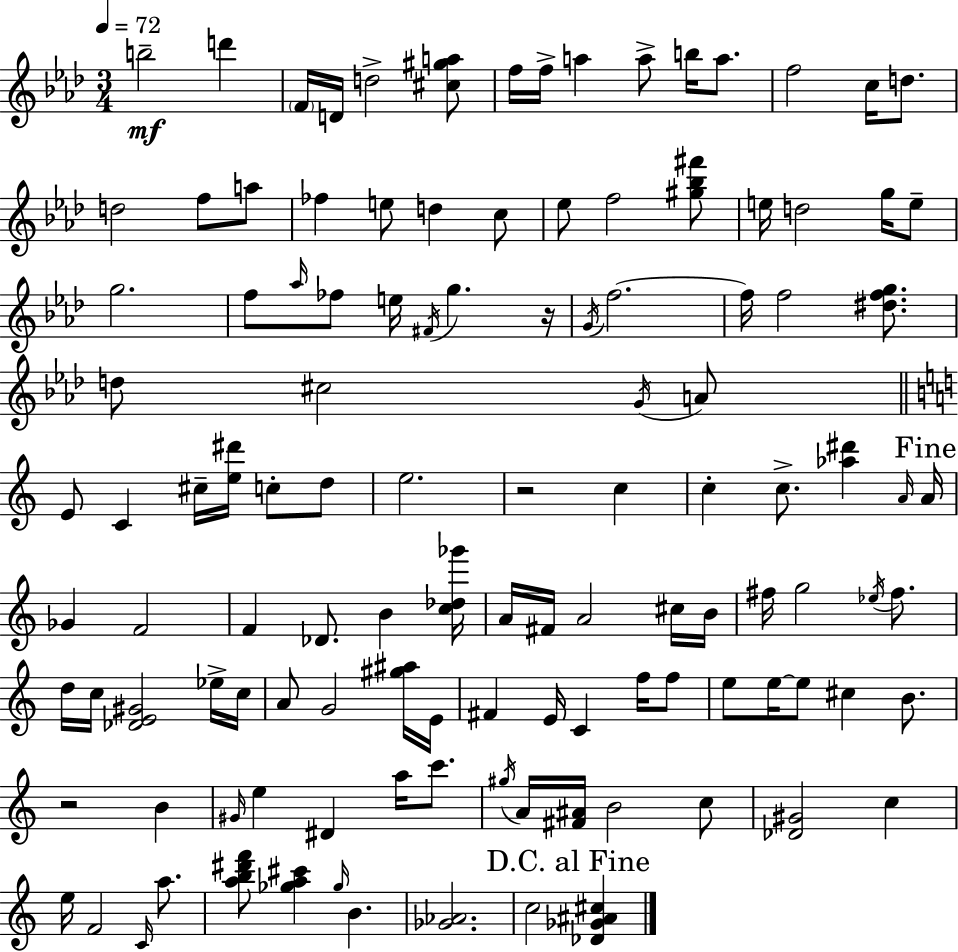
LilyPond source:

{
  \clef treble
  \numericTimeSignature
  \time 3/4
  \key aes \major
  \tempo 4 = 72
  b''2--\mf d'''4 | \parenthesize f'16 d'16 d''2-> <cis'' gis'' a''>8 | f''16 f''16-> a''4 a''8-> b''16 a''8. | f''2 c''16 d''8. | \break d''2 f''8 a''8 | fes''4 e''8 d''4 c''8 | ees''8 f''2 <gis'' bes'' fis'''>8 | e''16 d''2 g''16 e''8-- | \break g''2. | f''8 \grace { aes''16 } fes''8 e''16 \acciaccatura { fis'16 } g''4. r16 | \acciaccatura { g'16 } f''2.~ | f''16 f''2 <dis'' f'' g''>8. | \break d''8 cis''2 \acciaccatura { g'16 } a'8 | \bar "||" \break \key a \minor e'8 c'4 cis''16-- <e'' dis'''>16 c''8-. d''8 | e''2. | r2 c''4 | c''4-. c''8.-> <aes'' dis'''>4 \grace { a'16 } a'16 | \break \once \override Score.RehearsalMark.break-visibility = #begin-of-line-invisible \once \override Score.RehearsalMark.self-alignment-X = #RIGHT \mark "Fine" ges'4 f'2 | f'4 des'8. b'4 <c'' des'' ges'''>16 | a'16 fis'16 a'2 cis''16 b'16 | fis''16 g''2 \acciaccatura { ees''16 } fis''8. | \break d''16 c''16 <des' e' gis'>2 ees''16-> c''16 | a'8 g'2 <gis'' ais''>16 e'16 | fis'4 e'16 c'4 f''16 f''8 | e''8 e''16~ e''8 cis''4 b'8. | \break r2 b'4 | \grace { gis'16 } e''4 dis'4 a''16 c'''8. | \acciaccatura { gis''16 } a'16 <fis' ais'>16 b'2 c''8 | <des' gis'>2 c''4 | \break e''16 f'2 \grace { c'16 } a''8. | <a'' b'' dis''' f'''>8 <ges'' a'' cis'''>4 \grace { ges''16 } b'4. | <ges' aes'>2. | c''2 <des' ges' ais' cis''>4 | \break \once \override Score.RehearsalMark.break-visibility = #begin-of-line-invisible \once \override Score.RehearsalMark.self-alignment-X = #RIGHT \mark "D.C. al Fine" \bar "|."
}